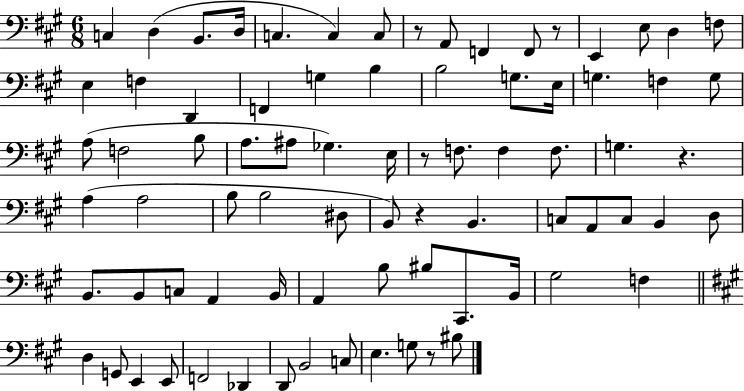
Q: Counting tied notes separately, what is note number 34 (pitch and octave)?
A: F3